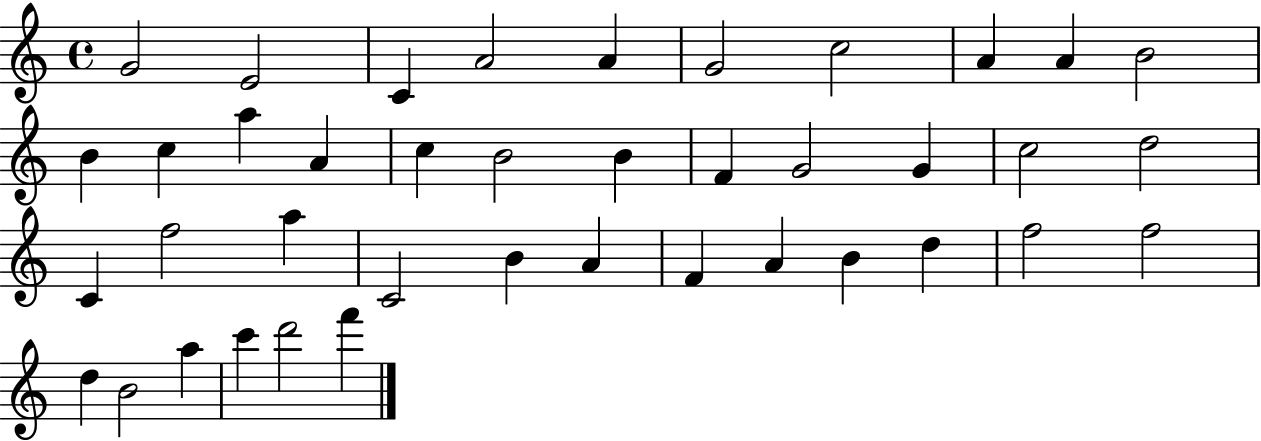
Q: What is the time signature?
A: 4/4